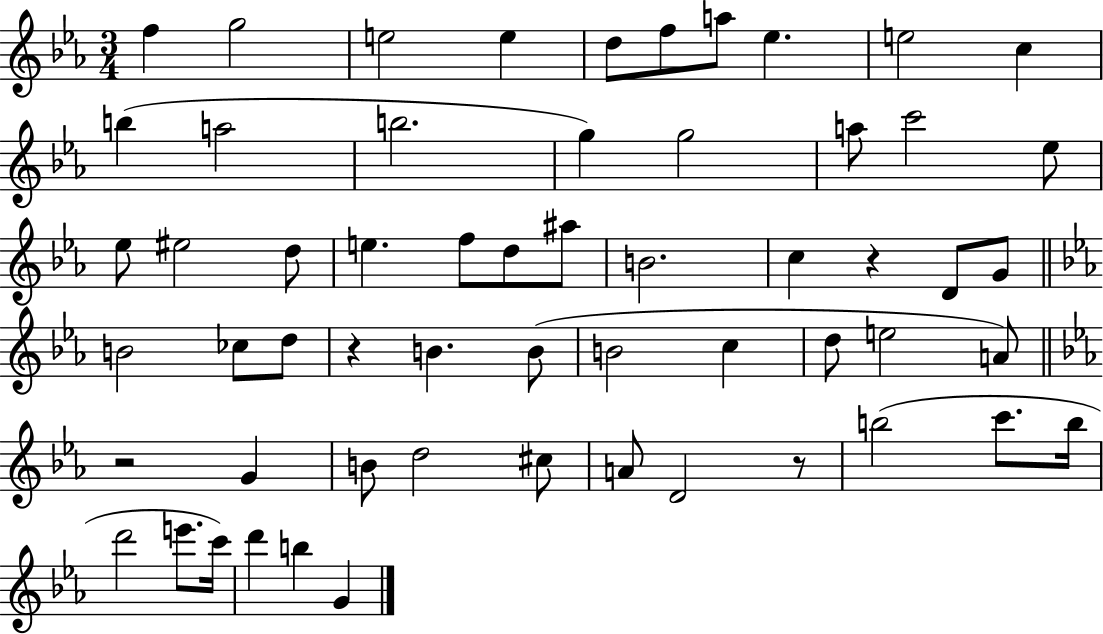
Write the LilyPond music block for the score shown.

{
  \clef treble
  \numericTimeSignature
  \time 3/4
  \key ees \major
  f''4 g''2 | e''2 e''4 | d''8 f''8 a''8 ees''4. | e''2 c''4 | \break b''4( a''2 | b''2. | g''4) g''2 | a''8 c'''2 ees''8 | \break ees''8 eis''2 d''8 | e''4. f''8 d''8 ais''8 | b'2. | c''4 r4 d'8 g'8 | \break \bar "||" \break \key ees \major b'2 ces''8 d''8 | r4 b'4. b'8( | b'2 c''4 | d''8 e''2 a'8) | \break \bar "||" \break \key ees \major r2 g'4 | b'8 d''2 cis''8 | a'8 d'2 r8 | b''2( c'''8. b''16 | \break d'''2 e'''8. c'''16) | d'''4 b''4 g'4 | \bar "|."
}